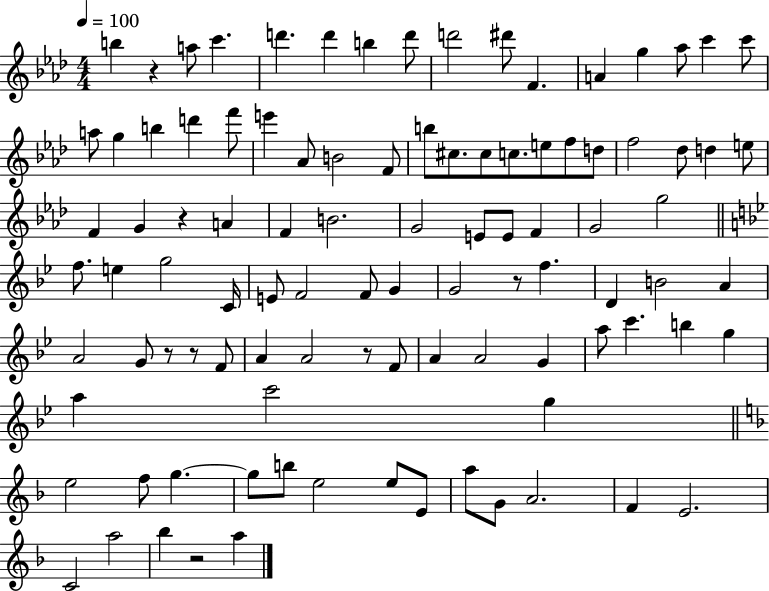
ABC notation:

X:1
T:
M:4/4
L:1/8
Q:1/4=100
K:Ab
=b2 z2 =a c'3 | =d'3 =d'2 =b2 =d' | =d'4 ^d' F3 | =A2 g2 _a c'2 c' |
=a g2 =b2 =d'2 f' | =e'2 A =B4 F | =b ^c3/2 ^c =c3/2 =e f =d | f4 d =d2 =e |
F2 G2 z2 =A2 | F2 =B6 | G4 =E =E F2 | G4 g4 ||
K:Bb
f3/2 =e2 g4 C/2 | =E F4 F G2 | G4 z f3 | D2 =B4 A2 |
A4 G z z F | A2 A4 z F | A2 A4 G2 | a c'3 =b2 g2 |
a2 c'4 g2 ||
K:Dm
e4 f g3- | g =b e4 e E | a G A6 | F2 E6 |
C4 a4 | b2 z4 a2 |]